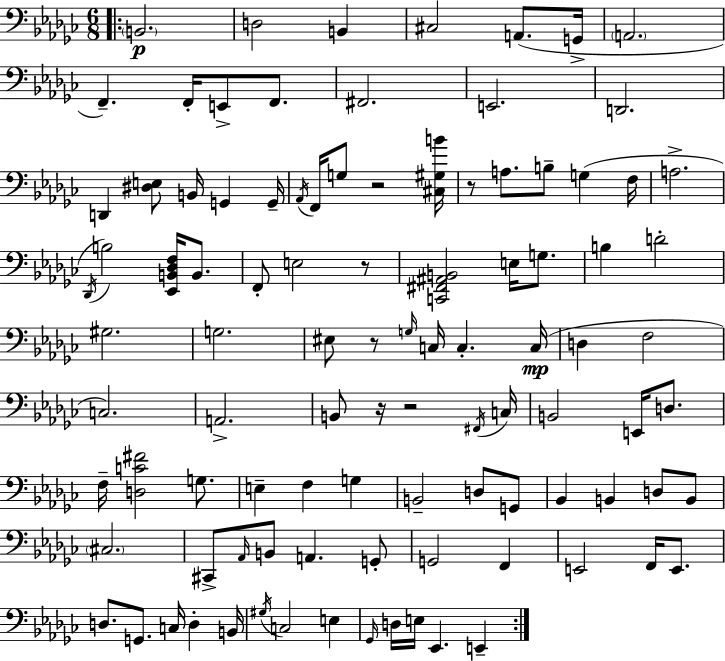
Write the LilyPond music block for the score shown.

{
  \clef bass
  \numericTimeSignature
  \time 6/8
  \key ees \minor
  \repeat volta 2 { \bar ".|:" \parenthesize b,2.\p | d2 b,4 | cis2 a,8.( g,16-> | \parenthesize a,2. | \break f,4.--) f,16-. e,8-> f,8. | fis,2. | e,2. | d,2. | \break d,4 <dis e>8 b,16 g,4 g,16-- | \acciaccatura { aes,16 } f,16 g8 r2 <cis gis b'>16 | r8 a8. b8-- g4( f16 | a2.-> | \break \acciaccatura { des,16 }) b2 <ees, b, des f>16 b,8. | f,8-. e2 r8 | <c, fis, ais, b,>2 e16 g8. | b4 d'2-. | \break gis2. | g2. | eis8 r8 \grace { g16 } c16 c4.-. c16(\mp | d4 f2 | \break c2.) | a,2.-> | b,8 r16 r2 \acciaccatura { fis,16 } c16 | b,2 e,16 d8. | \break f16-- <d c' fis'>2 g8. | e4-- f4 g4 | b,2-- d8 g,8 | bes,4 b,4 d8 b,8 | \break \parenthesize cis2. | cis,8-> \grace { aes,16 } b,8 a,4. g,8-. | g,2 f,4 | e,2 f,16 e,8. | \break d8. g,8. c16 d4-. b,16 | \acciaccatura { gis16 } c2 e4 | \grace { ges,16 } d16 e16 ees,4. e,4-- | }
}